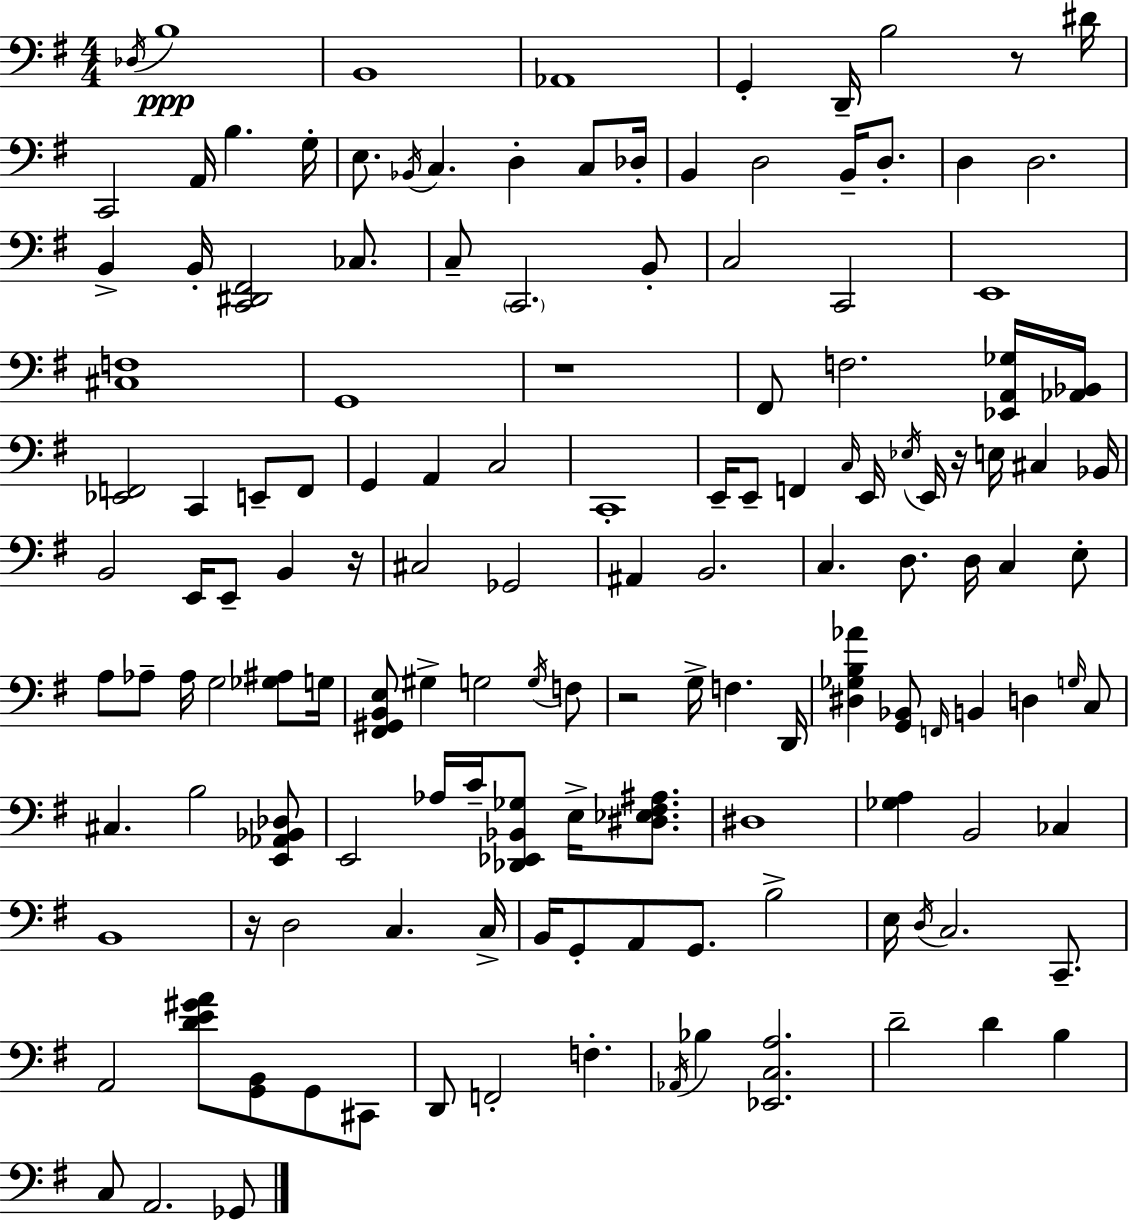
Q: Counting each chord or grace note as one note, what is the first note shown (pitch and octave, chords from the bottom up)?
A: Db3